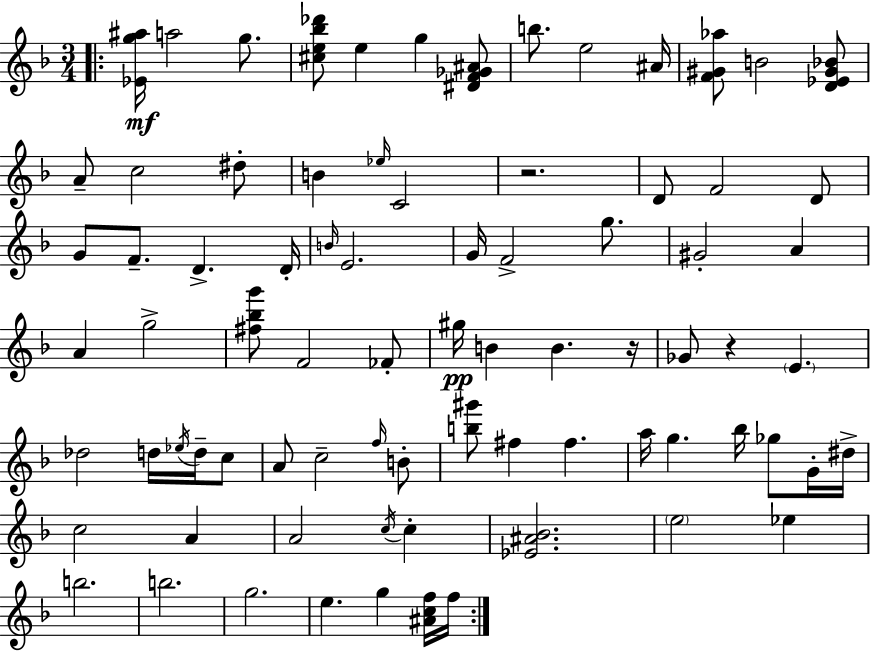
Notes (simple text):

[Eb4,G5,A#5]/s A5/h G5/e. [C#5,E5,Bb5,Db6]/e E5/q G5/q [D#4,F4,Gb4,A#4]/e B5/e. E5/h A#4/s [F4,G#4,Ab5]/e B4/h [D4,Eb4,G#4,Bb4]/e A4/e C5/h D#5/e B4/q {Eb5/s} C4/h R/h. D4/e F4/h D4/e G4/e F4/e. D4/q. D4/s {B4/s} E4/h. G4/s F4/h G5/e. G#4/h A4/q A4/q G5/h [F#5,Bb5,G6]/e F4/h Fb4/e G#5/s B4/q B4/q. R/s Gb4/e R/q E4/q. Db5/h D5/s {Eb5/s} D5/s C5/e A4/e C5/h {F5/s} B4/e [B5,G#6]/e F#5/q F#5/q. A5/s G5/q. Bb5/s Gb5/e G4/s D#5/s C5/h A4/q A4/h {C5/s} C5/q [Eb4,A#4,Bb4]/h. E5/h Eb5/q B5/h. B5/h. G5/h. E5/q. G5/q [A#4,C5,F5]/s F5/s